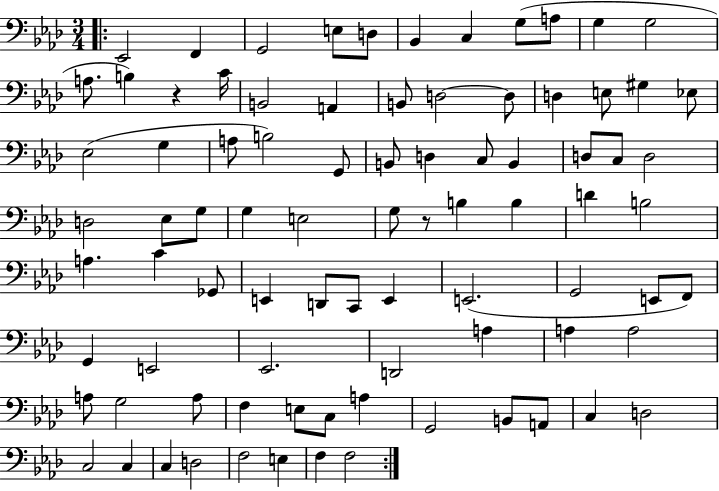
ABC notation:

X:1
T:
M:3/4
L:1/8
K:Ab clef=bass
|: E,,4 F,,2 | G,,4 =E, =D, | B,,2 C,2 (G, =A, | G,2 G,4 |
=A,3/2 =B,2) z2 C/2 | =B,,4 =A,,2 | =B,, =D,4- =D, | =D,2 =E, ^G,2 _E, |
(E,4 G,2 | =A, =B,4) G,, | =B,, =D,2 C, =B,,2 | =D, C, =D,4 |
=D,4 E, G, | G,2 =E,4 | G, z =B,2 =B,2 | =D2 =B,4 |
=A,3 C2 _G,, | =E,,2 =D,, C,, =E,,2 | (=E,,6 | G,,4 =E,, F,,) |
G,,2 =E,,4 | E,,6 | =D,,4 =A,2 | =A,2 =A,4 |
=A, G,4 =A, | F,2 =E, C, =A,2 | G,,4 =B,, =A,, | C,2 =D,4 |
C,4 C,2 | C,2 =D,4 | F,4 =E,2 | F,2 F,4 :|